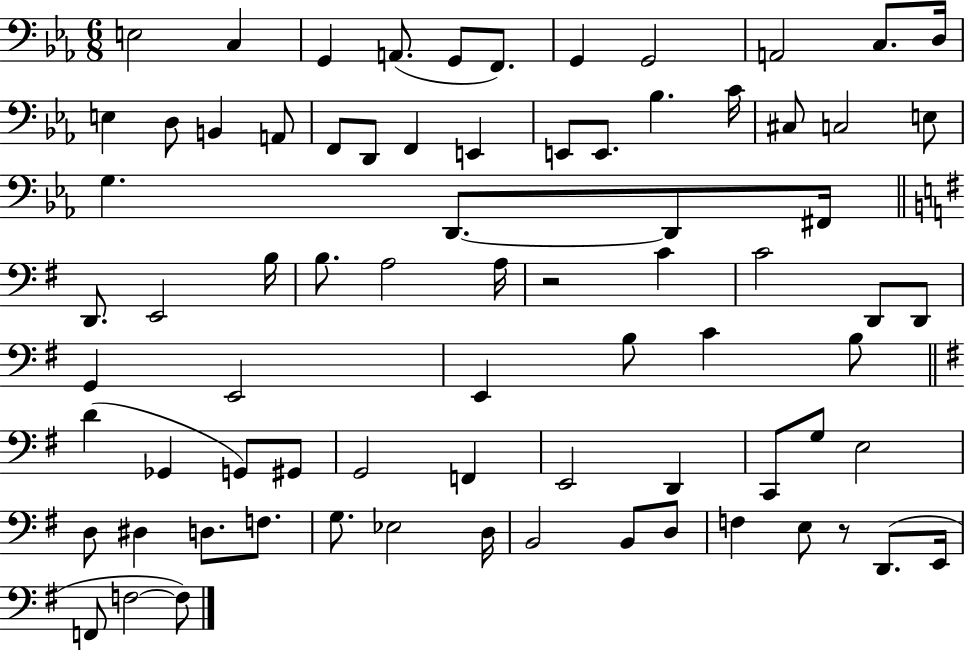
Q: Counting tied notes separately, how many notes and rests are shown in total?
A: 76